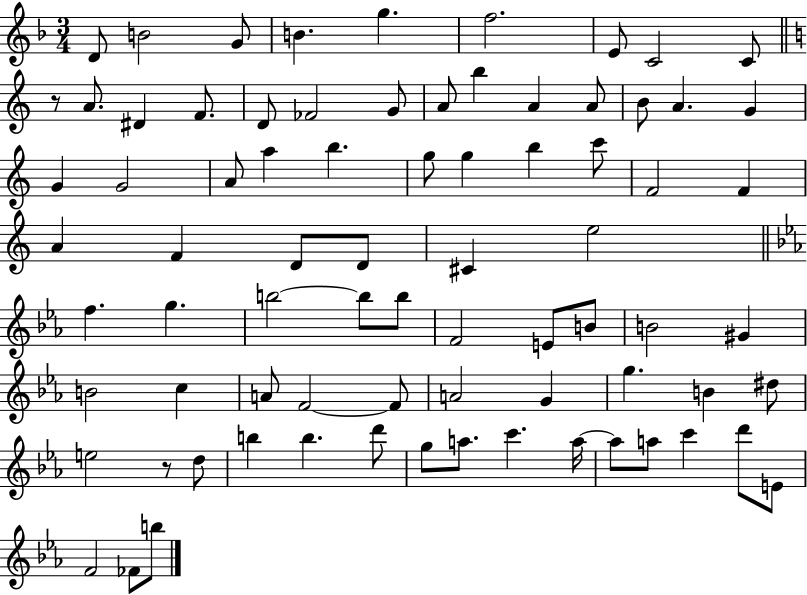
X:1
T:
M:3/4
L:1/8
K:F
D =B4 G | =B3 g3 | f6 | E C4 C ||
K:C
z A3/2 ^D2 F3/2 | D _F4 G | A b2 A2 A | B A3 G2 |
G2 G4 | A a2 b3 | g g2 b2 c' | F4 F2 |
A2 F2 D D | ^C2 e4 ||
K:Cm
f3 g3 | =b4- =b =b | F4 =E =B | =B4 ^G2 |
=B4 c2 | =A F4- F | =A4 G2 | g3 =B2 ^d |
=e4 z d | =b2 =b3 d' | g =a3/2 c'3 =a/2- | =a =a c'2 d' =E |
F4 _F =b |]